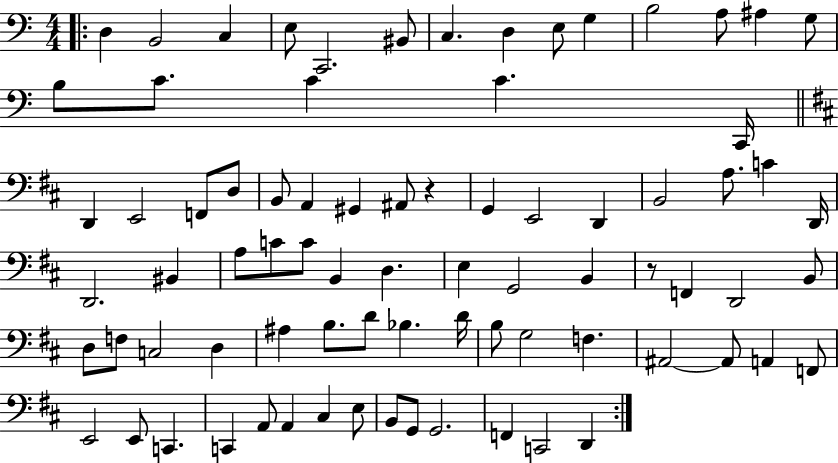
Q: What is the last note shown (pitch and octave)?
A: D2